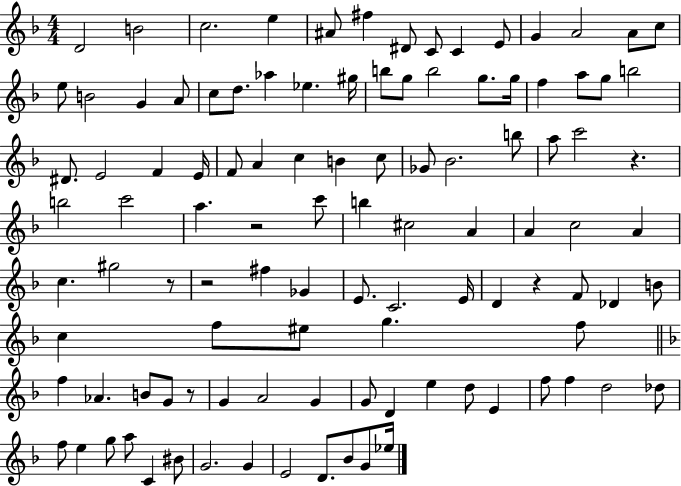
X:1
T:
M:4/4
L:1/8
K:F
D4 =B4 | c6 e2 | ^A ^f2 ^D C C2 E | G2 A4 A c |
e =B4 G2 A | c d3/2 _a2 _e3 ^g/2 | =b g =b4 g3/2 g/2 | f2 a g =b4 |
^D3/2 E4 F2 E/2 | F A2 c2 =B2 c | _G B6 =b | a c'4 z3 |
=b4 c'4 | a3 z4 c' | =b2 ^c4 A2 | A2 c4 A2 |
c3 ^g4 z | z4 ^f2 _G2 | E3/2 C6 E/2 | D2 z2 F _D2 =B |
c2 f ^e g3 f ||
K:Dm
f2 _A3 =B G z | G2 A4 G2 | G D2 e2 d E2 | f f2 d4 _d |
f e2 g a C2 ^B | G6 G2 | E4 D3/2 B G _e/2 |]